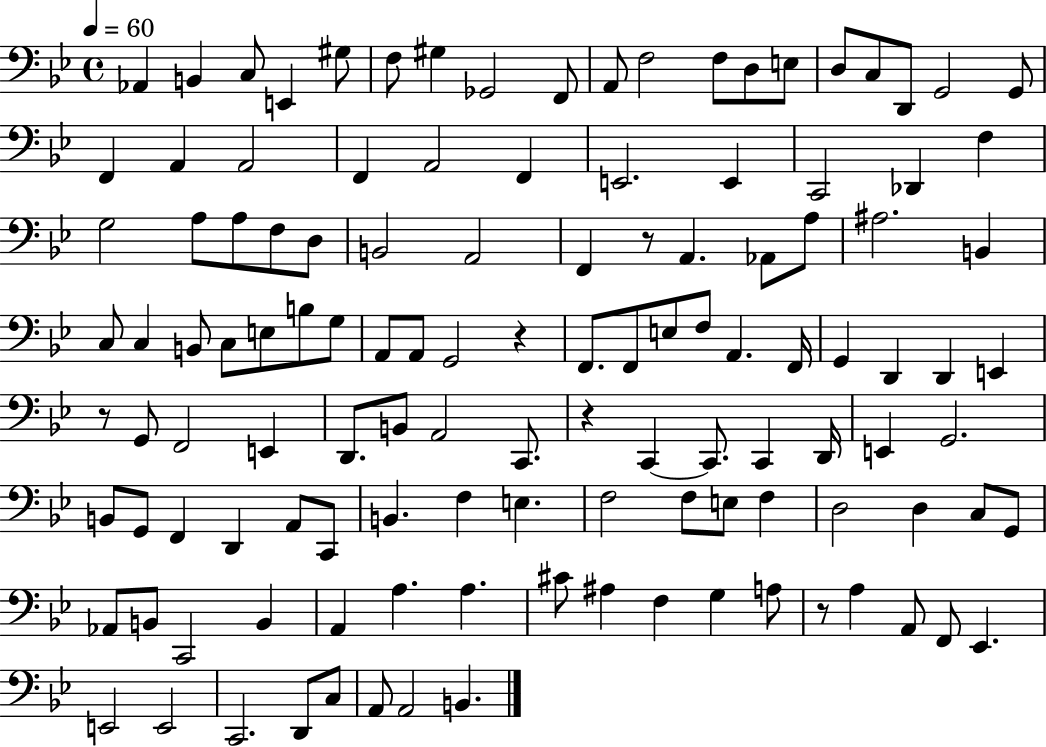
Ab2/q B2/q C3/e E2/q G#3/e F3/e G#3/q Gb2/h F2/e A2/e F3/h F3/e D3/e E3/e D3/e C3/e D2/e G2/h G2/e F2/q A2/q A2/h F2/q A2/h F2/q E2/h. E2/q C2/h Db2/q F3/q G3/h A3/e A3/e F3/e D3/e B2/h A2/h F2/q R/e A2/q. Ab2/e A3/e A#3/h. B2/q C3/e C3/q B2/e C3/e E3/e B3/e G3/e A2/e A2/e G2/h R/q F2/e. F2/e E3/e F3/e A2/q. F2/s G2/q D2/q D2/q E2/q R/e G2/e F2/h E2/q D2/e. B2/e A2/h C2/e. R/q C2/q C2/e. C2/q D2/s E2/q G2/h. B2/e G2/e F2/q D2/q A2/e C2/e B2/q. F3/q E3/q. F3/h F3/e E3/e F3/q D3/h D3/q C3/e G2/e Ab2/e B2/e C2/h B2/q A2/q A3/q. A3/q. C#4/e A#3/q F3/q G3/q A3/e R/e A3/q A2/e F2/e Eb2/q. E2/h E2/h C2/h. D2/e C3/e A2/e A2/h B2/q.